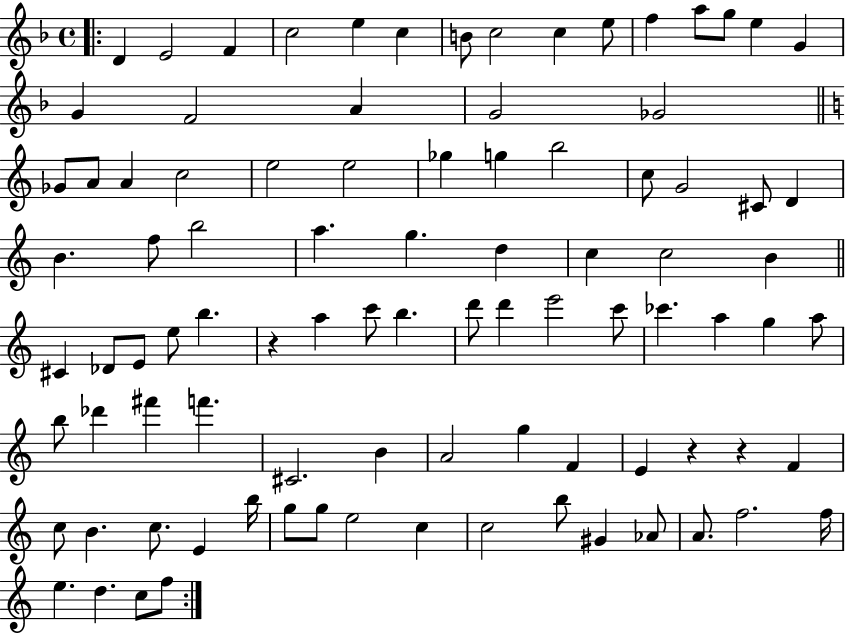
D4/q E4/h F4/q C5/h E5/q C5/q B4/e C5/h C5/q E5/e F5/q A5/e G5/e E5/q G4/q G4/q F4/h A4/q G4/h Gb4/h Gb4/e A4/e A4/q C5/h E5/h E5/h Gb5/q G5/q B5/h C5/e G4/h C#4/e D4/q B4/q. F5/e B5/h A5/q. G5/q. D5/q C5/q C5/h B4/q C#4/q Db4/e E4/e E5/e B5/q. R/q A5/q C6/e B5/q. D6/e D6/q E6/h C6/e Cb6/q. A5/q G5/q A5/e B5/e Db6/q F#6/q F6/q. C#4/h. B4/q A4/h G5/q F4/q E4/q R/q R/q F4/q C5/e B4/q. C5/e. E4/q B5/s G5/e G5/e E5/h C5/q C5/h B5/e G#4/q Ab4/e A4/e. F5/h. F5/s E5/q. D5/q. C5/e F5/e